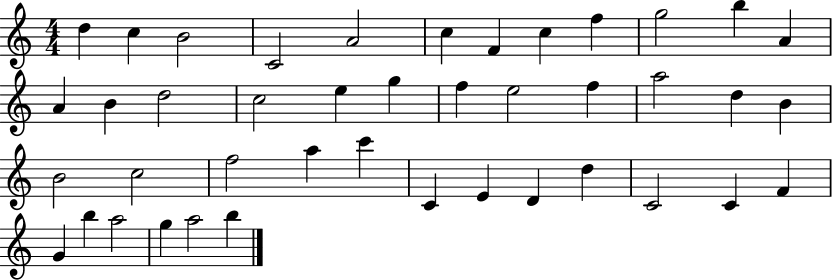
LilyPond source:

{
  \clef treble
  \numericTimeSignature
  \time 4/4
  \key c \major
  d''4 c''4 b'2 | c'2 a'2 | c''4 f'4 c''4 f''4 | g''2 b''4 a'4 | \break a'4 b'4 d''2 | c''2 e''4 g''4 | f''4 e''2 f''4 | a''2 d''4 b'4 | \break b'2 c''2 | f''2 a''4 c'''4 | c'4 e'4 d'4 d''4 | c'2 c'4 f'4 | \break g'4 b''4 a''2 | g''4 a''2 b''4 | \bar "|."
}